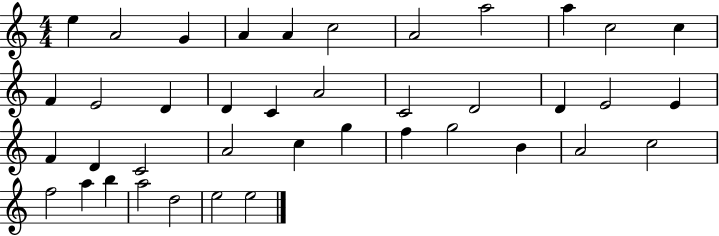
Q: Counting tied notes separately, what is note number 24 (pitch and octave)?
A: D4